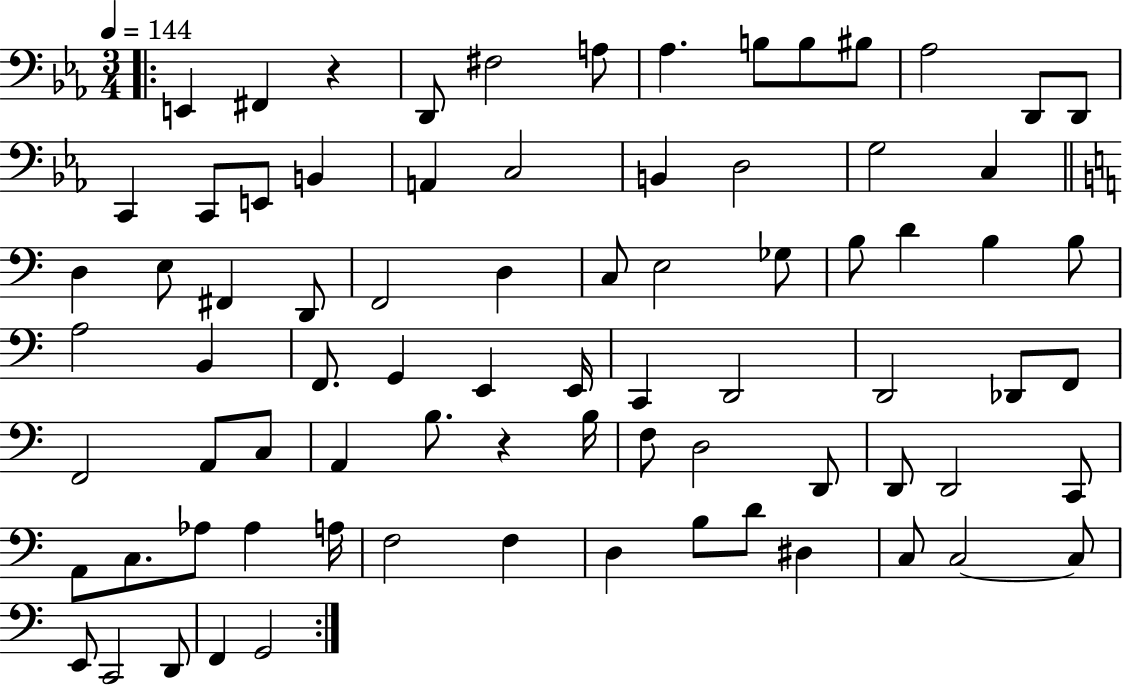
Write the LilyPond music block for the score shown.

{
  \clef bass
  \numericTimeSignature
  \time 3/4
  \key ees \major
  \tempo 4 = 144
  \repeat volta 2 { \bar ".|:" e,4 fis,4 r4 | d,8 fis2 a8 | aes4. b8 b8 bis8 | aes2 d,8 d,8 | \break c,4 c,8 e,8 b,4 | a,4 c2 | b,4 d2 | g2 c4 | \break \bar "||" \break \key c \major d4 e8 fis,4 d,8 | f,2 d4 | c8 e2 ges8 | b8 d'4 b4 b8 | \break a2 b,4 | f,8. g,4 e,4 e,16 | c,4 d,2 | d,2 des,8 f,8 | \break f,2 a,8 c8 | a,4 b8. r4 b16 | f8 d2 d,8 | d,8 d,2 c,8 | \break a,8 c8. aes8 aes4 a16 | f2 f4 | d4 b8 d'8 dis4 | c8 c2~ c8 | \break e,8 c,2 d,8 | f,4 g,2 | }
}